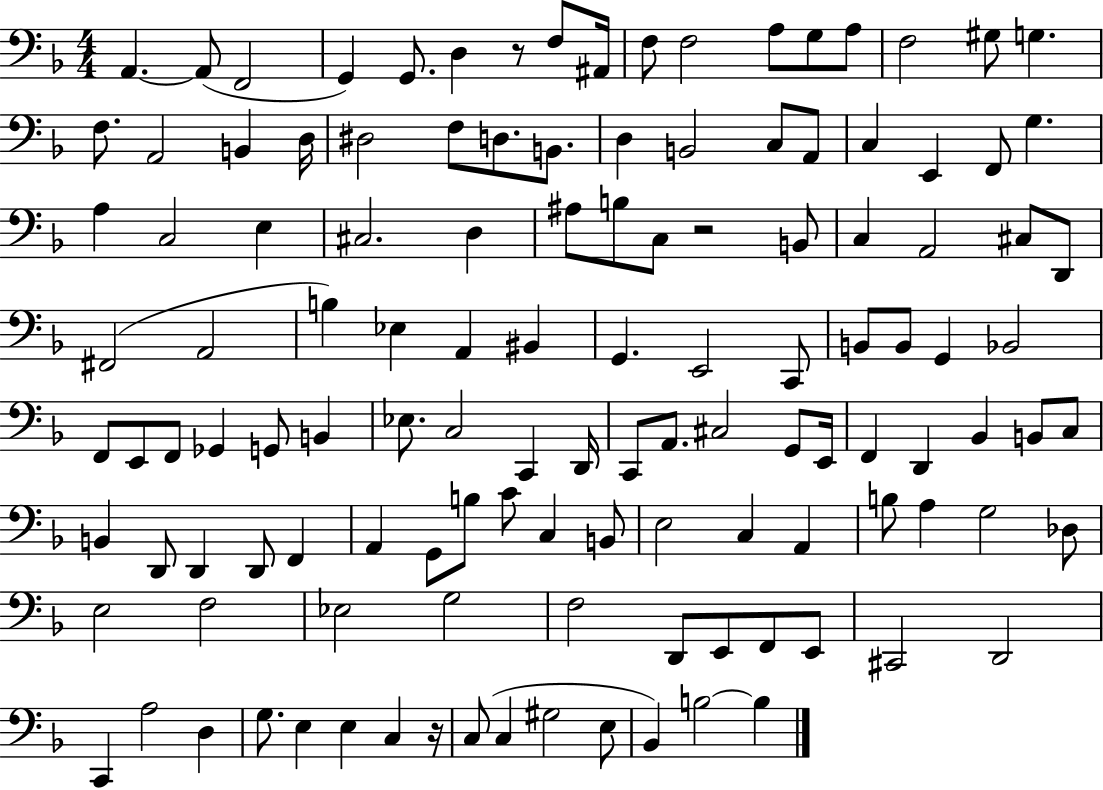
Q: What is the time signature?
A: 4/4